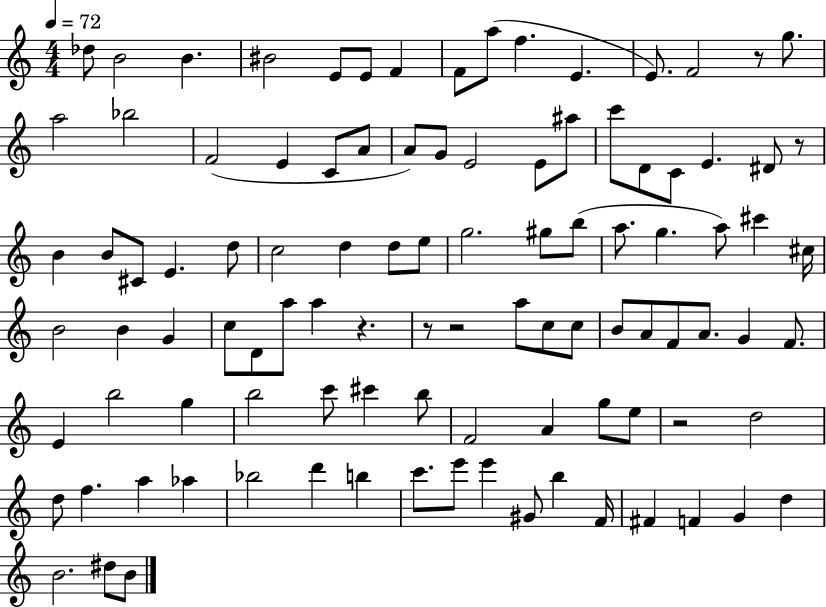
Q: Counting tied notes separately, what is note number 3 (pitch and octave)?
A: B4